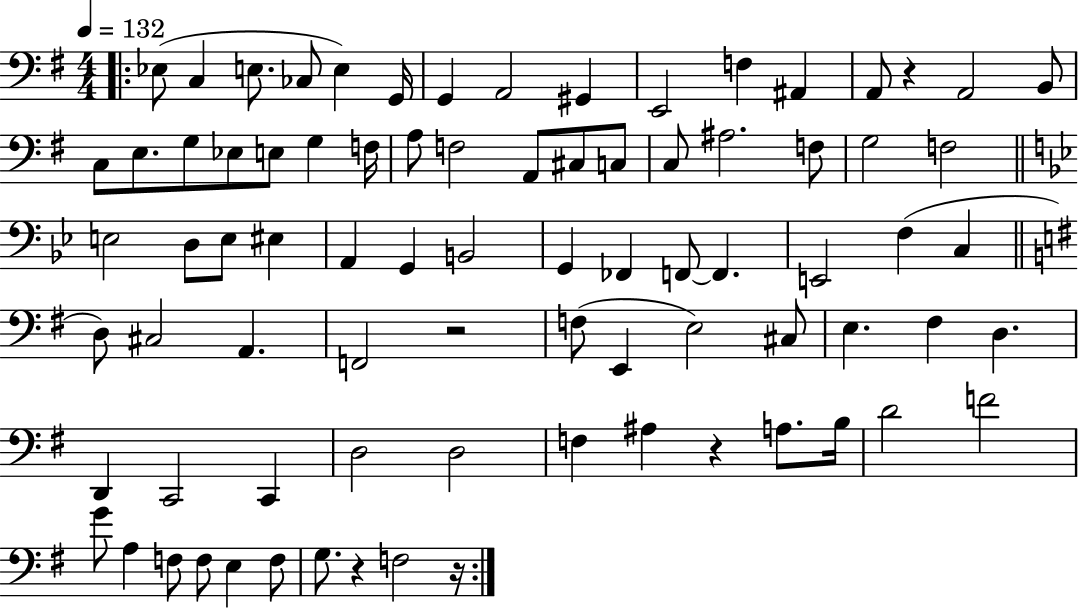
{
  \clef bass
  \numericTimeSignature
  \time 4/4
  \key g \major
  \tempo 4 = 132
  \repeat volta 2 { \bar ".|:" ees8( c4 e8. ces8 e4) g,16 | g,4 a,2 gis,4 | e,2 f4 ais,4 | a,8 r4 a,2 b,8 | \break c8 e8. g8 ees8 e8 g4 f16 | a8 f2 a,8 cis8 c8 | c8 ais2. f8 | g2 f2 | \break \bar "||" \break \key g \minor e2 d8 e8 eis4 | a,4 g,4 b,2 | g,4 fes,4 f,8~ f,4. | e,2 f4( c4 | \break \bar "||" \break \key e \minor d8) cis2 a,4. | f,2 r2 | f8( e,4 e2) cis8 | e4. fis4 d4. | \break d,4 c,2 c,4 | d2 d2 | f4 ais4 r4 a8. b16 | d'2 f'2 | \break g'8 a4 f8 f8 e4 f8 | g8. r4 f2 r16 | }
}